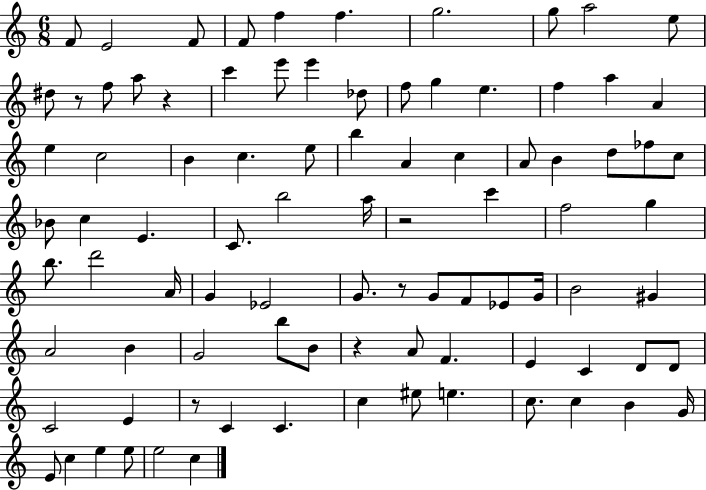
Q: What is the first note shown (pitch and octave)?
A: F4